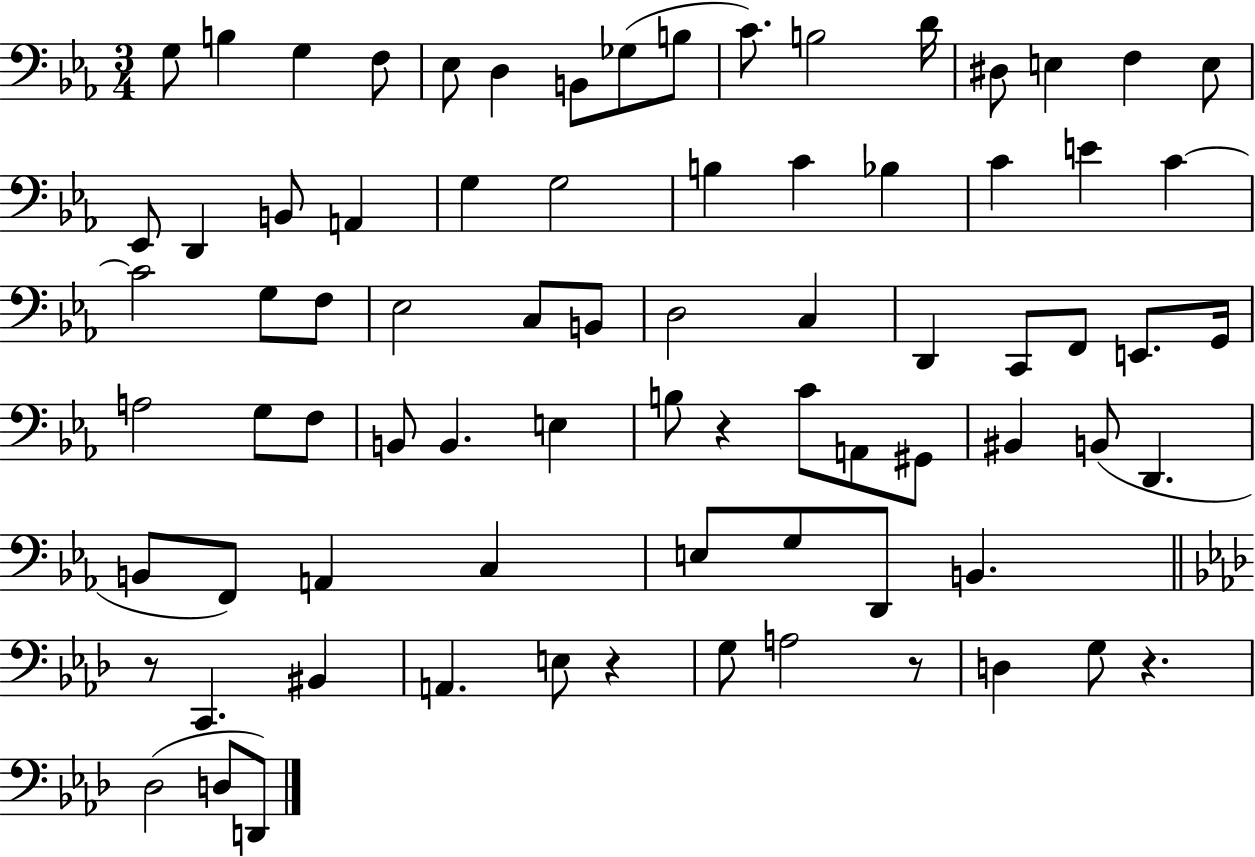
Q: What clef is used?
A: bass